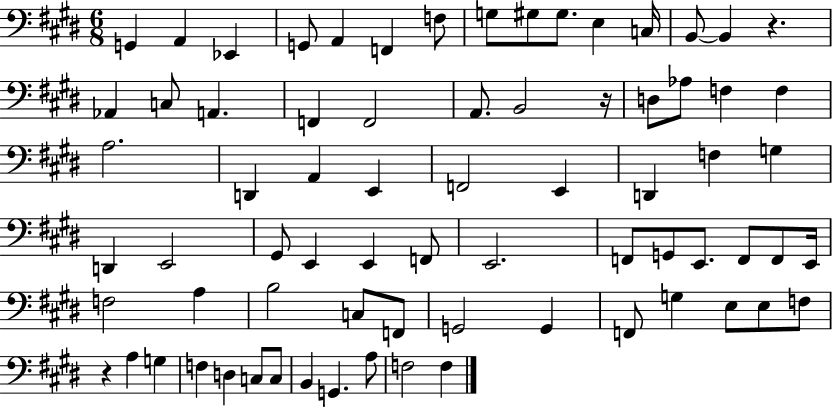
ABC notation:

X:1
T:
M:6/8
L:1/8
K:E clef=bass
=G,,2 A,,2 _E,,2 | =G,, A,,2 =F,,2 =F, | =G, ^G, ^G,3/2 E,2 =C,/2 | B,,- B,,2 z3 |
_A,,2 =C, =A,,3 | =F,,2 =F,,4 | A,,3/2 B,,4 z/2 | =D, _A, =F,2 =F,2 |
A,6 | =D,,2 A,,2 E,,2 | =F,,4 E,,2 | =D,,2 =F,2 =G,2 |
=D,,2 E,,4 | G,, E,,2 E,,2 =F,, | E,,6 | =F,, =G,, E,,3/2 =F,, =F,, E,,/2 |
=F,4 A,2 | B,4 =C, =F,, | =G,,4 =G,,2 | =F,, =G,2 E, E, =F, |
z2 A,2 =G,2 | =F,2 =D,2 =C, =C, | B,,2 =G,,3 A, | =F,4 =F,2 |]